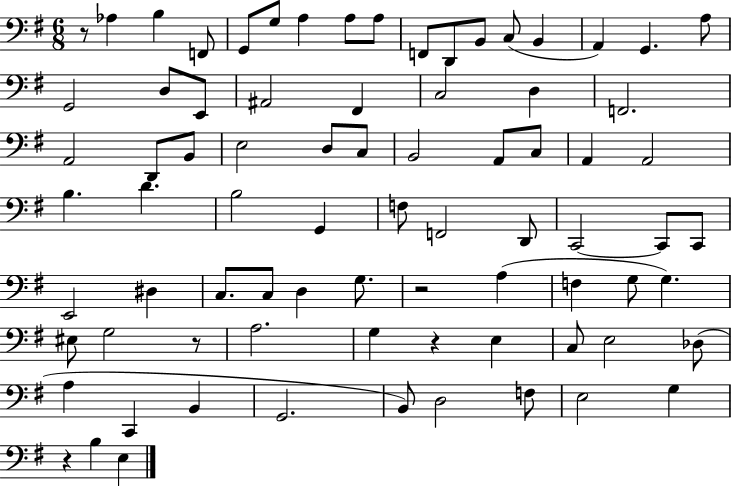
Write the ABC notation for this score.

X:1
T:
M:6/8
L:1/8
K:G clef=bass
z _A,2 B,2 =F,, | G,, G, A,2 A, A, | =F,, D,, B,, (C, B,,2 | A,,2) G,,3 A, |
G,,4 D, E,, | ^A,,4 F,,2 | C,4 D,2 | =F,,6 |
A,,4 D,, B,, | E,4 D, C, | B,,4 A,, C, | A,,2 A,,4 |
B,3 D3 | B,4 G,,2 | =F, =F,,4 D,, | C,,4- C,, C,, |
E,,4 ^D,2 | C,3/2 C, D,2 G,3/2 | z4 (A,2 | =F,2 G, G,3) |
^E, G,4 z | A,6 | G,2 z2 E,2 | C, E,4 (_D, |
A,2 C,,2 B,,2 | G,,6 | B,,) D,4 =F, | E,4 G,2 |
z2 B,2 E,2 |]